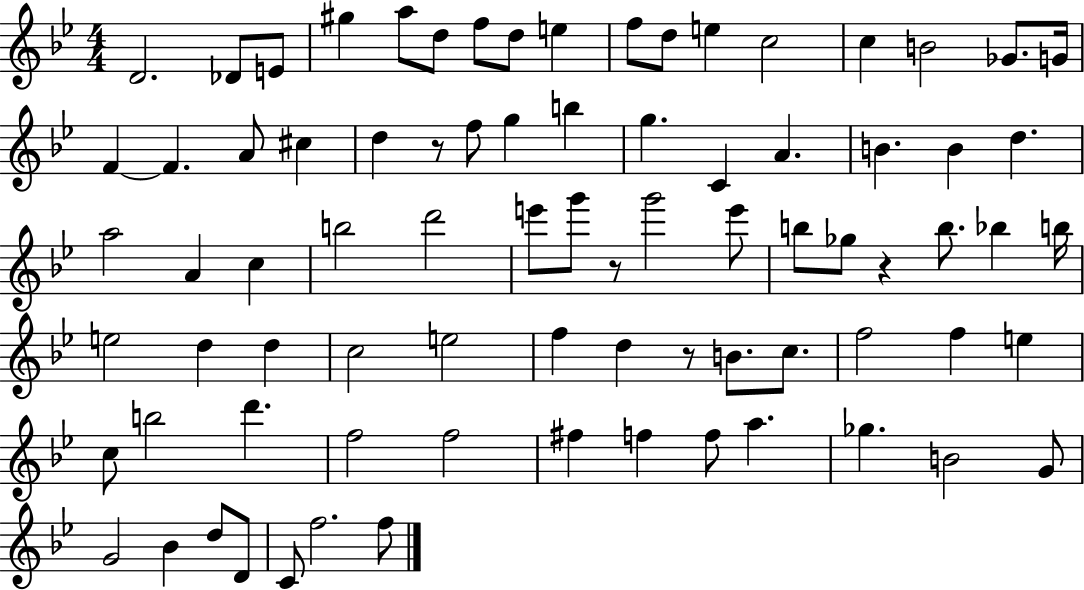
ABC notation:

X:1
T:
M:4/4
L:1/8
K:Bb
D6 _D =E | ^g2 a d f d =e2 | f d =e2 c4 | c2 =B4 _G3/2 =G/2 |
F2- F3 A ^c2 | d2 z f g2 =b2 | g3 C2 A3 | =B3 =B2 d3 |
a4 A2 c2 | =b4 d'4 | =e' g' z g'4 =e' | =b _g z2 =b3/2 _b2 =b/2 |
=e4 d2 d2 | c4 =e4 | f2 d2 z =B3/2 c3/2 | f4 f2 =e2 |
c =b4 d'3 | f4 f4 | ^f2 =f2 =f a3 | _g3 =B4 =G |
G4 B2 d D | C f6 f |]